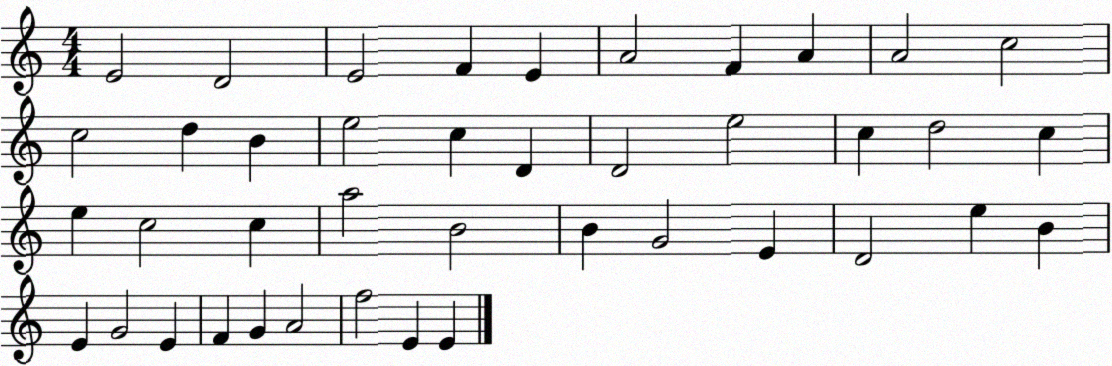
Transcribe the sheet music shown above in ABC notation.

X:1
T:
M:4/4
L:1/8
K:C
E4 D4 | E4 F2 E2 | A4 F2 A2 | A4 c4 |
c4 d2 B2 | e4 c2 D2 | D4 e4 | c2 d4 c2 |
e2 c4 c2 | a4 B4 | B2 G4 E2 | D4 e2 B2 |
E2 G4 E2 | F2 G2 A4 | f4 E2 E2 |]